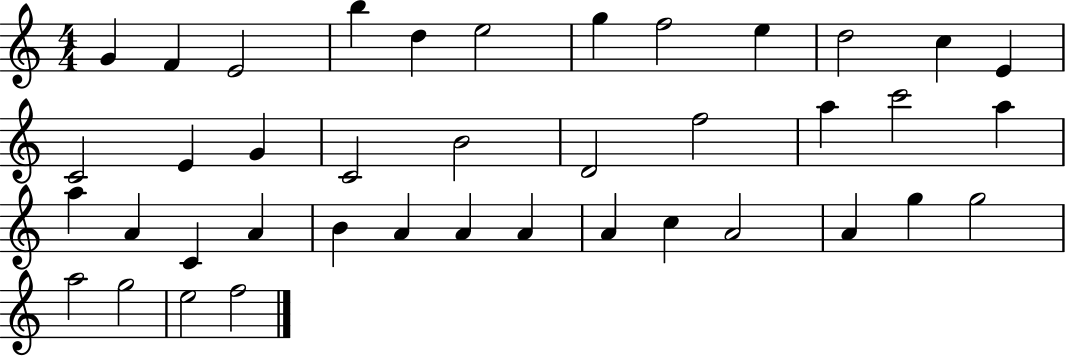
G4/q F4/q E4/h B5/q D5/q E5/h G5/q F5/h E5/q D5/h C5/q E4/q C4/h E4/q G4/q C4/h B4/h D4/h F5/h A5/q C6/h A5/q A5/q A4/q C4/q A4/q B4/q A4/q A4/q A4/q A4/q C5/q A4/h A4/q G5/q G5/h A5/h G5/h E5/h F5/h